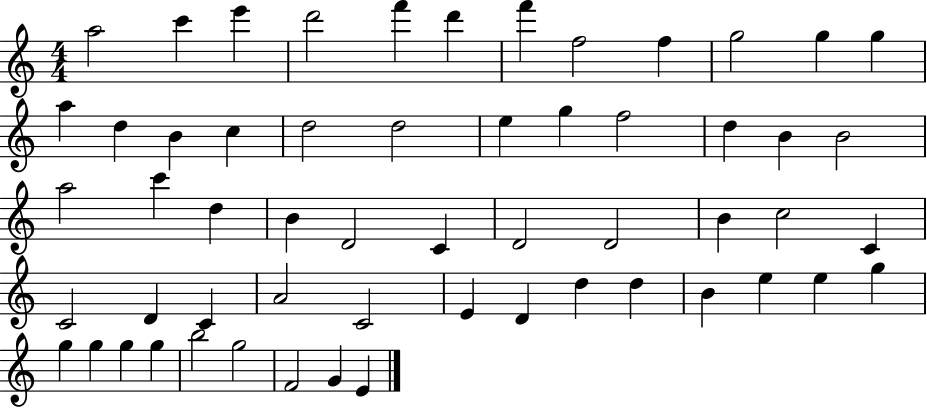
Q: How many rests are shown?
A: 0